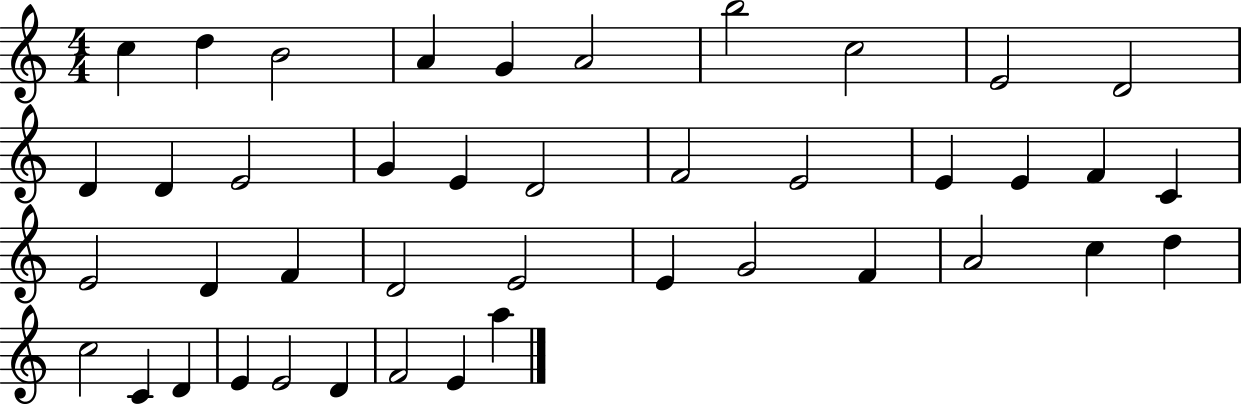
X:1
T:
M:4/4
L:1/8
K:C
c2 d2 B4 | A2 G2 A4 | b4 c4 | E4 D4 |
D2 D2 E4 | G2 E2 D4 | F4 E4 | E2 E2 F2 C2 |
E4 D2 F2 | D4 E4 | E2 G4 F2 | A4 c2 d2 |
c4 C2 D2 | E2 E4 D2 | F4 E2 a2 |]